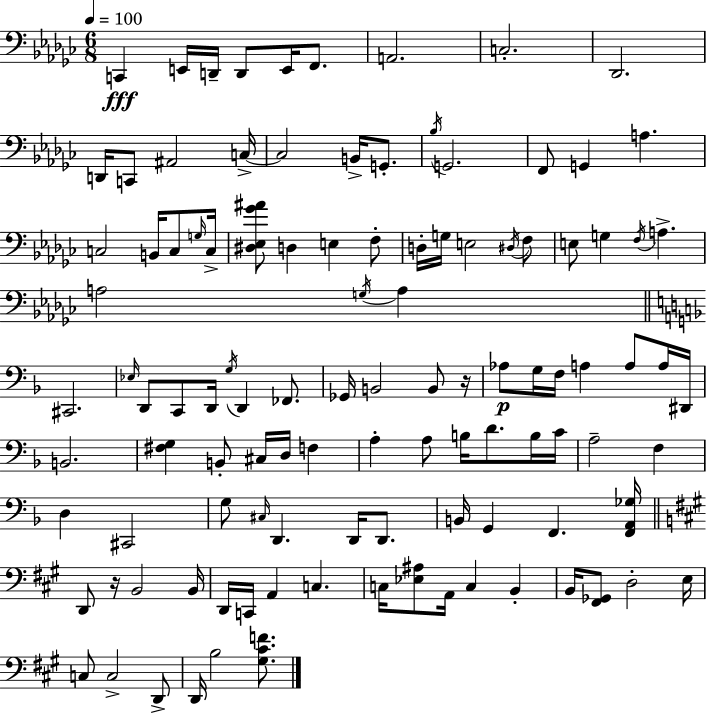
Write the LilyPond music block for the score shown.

{
  \clef bass
  \numericTimeSignature
  \time 6/8
  \key ees \minor
  \tempo 4 = 100
  c,4\fff e,16 d,16-- d,8 e,16 f,8. | a,2. | c2.-. | des,2. | \break d,16 c,8 ais,2 c16->~ | c2 b,16-> g,8.-. | \acciaccatura { bes16 } g,2. | f,8 g,4 a4. | \break c2 b,16 c8 \grace { g16 } c16-> | <dis ees ges' ais'>8 d4 e4 f8-. | d16-. g16 e2 \acciaccatura { dis16 } f8 | e8 g4 \acciaccatura { f16 } a4.-> | \break a2 \acciaccatura { g16 } a4 | \bar "||" \break \key f \major cis,2. | \grace { ees16 } d,8 c,8 d,16 \acciaccatura { g16 } d,4 fes,8. | ges,16 b,2 b,8 r16 | aes8\p g16 f16 a4 a8 a16 dis,16 | \break b,2. | <fis g>4 b,8-. cis16 d16 f4 | a4-. a8 b16 d'8. b16 c'16 | a2-- f4 | \break d4 cis,2 | g8 \grace { cis16 } d,4. d,16 d,8. | b,16 g,4 f,4. <f, a, ges>16 | \bar "||" \break \key a \major d,8 r16 b,2 b,16 | d,16 c,16 a,4 c4. | c16 <ees ais>8 a,16 c4 b,4-. | b,16 <fis, ges,>8 d2-. e16 | \break c8 c2-> d,8-> | d,16 b2 <gis cis' f'>8. | \bar "|."
}